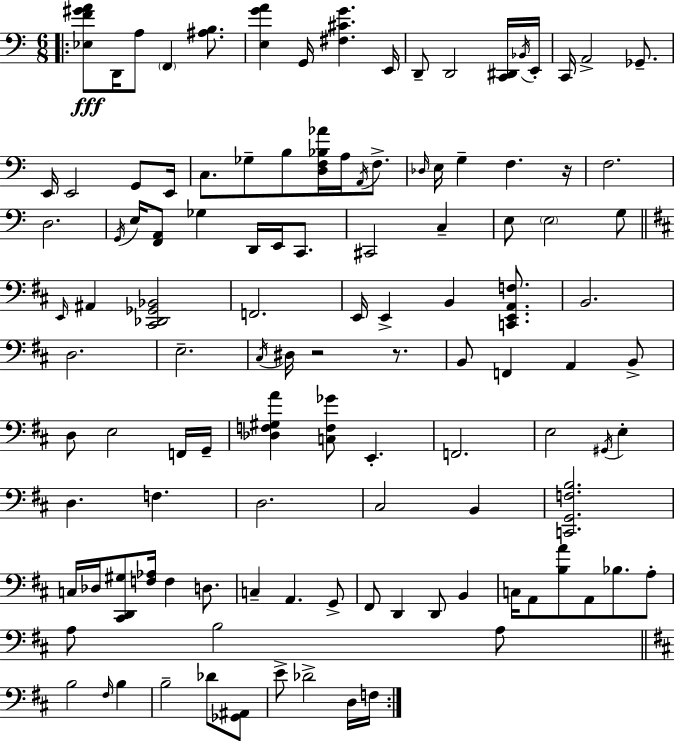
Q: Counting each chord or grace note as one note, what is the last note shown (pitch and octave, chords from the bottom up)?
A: F3